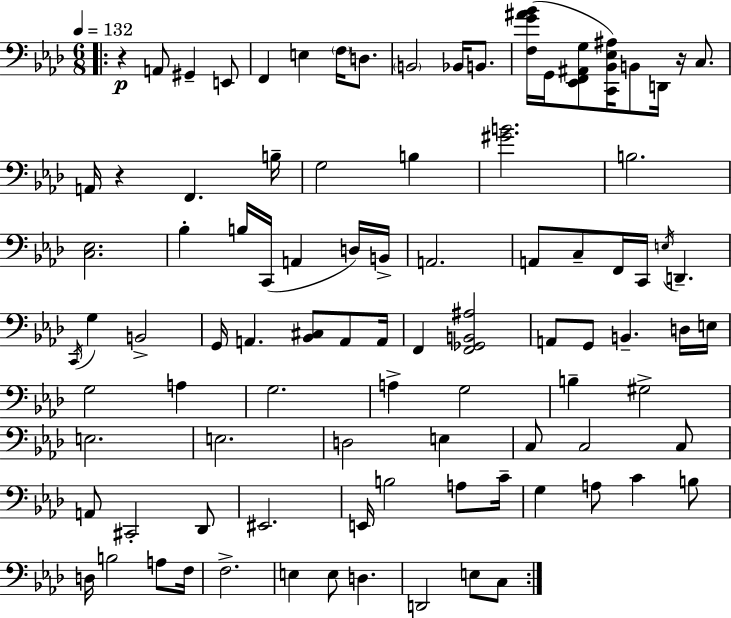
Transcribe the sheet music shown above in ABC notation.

X:1
T:
M:6/8
L:1/8
Q:1/4=132
K:Ab clef=bass
|: !p!z2 =A,, !tenuto!^G,,2 =E,, | F,,2 =E,2 F,/2 =D,3/2 | =B,,4 _B,,/2 =B,,3/2 | ([F,G^AB]/2 G,,/2 [E,,F,,^A,,G,] [C,,B,,E,^A,]/2) =B,, =D,,/2 z/2 C,3/2 |
=A,,/2 z2 F,,3 !tenuto!=B,/2 | G,4 =B,2 | [^G=B]6 | =B,6 |
[C,E,]6 | .B,2 =B,/2 (C,,/2 =A,,2 =D,/2) !accent!=B,,/2 | =A,,6 | =A,, !tenuto!C, F,,/2 C,,/2 {/=E,/2} !tenuto!=D,,3 |
{/C,,/2} G,2 !accent!=B,,4 | G,,/2 =A,,3 [B,,^C,] =A,, =A,,/2 | F,,2 [F,,_G,,=B,,^A,]4 | =A,, G,, !tenuto!=B,,3 =D,/2 =E,/2 |
G,4 =A,2 | G,6 | !accent!=A,2 G,4 | !tenuto!=B,2 !accent!^G,4 |
=E,6 | =E,6 | =D,4 =E,2 | C, C,4 C, |
=A,, .^C,,4 D,, | ^E,,6 | =E,,/2 =B,4 =A, !tenuto!C/2 | G,2 =A, C2 =B, |
=D,/2 =B,4 =A, F,/2 | !accent!F,6 | =E,2 =E, =D,3 | =D,,4 =E, C, :|